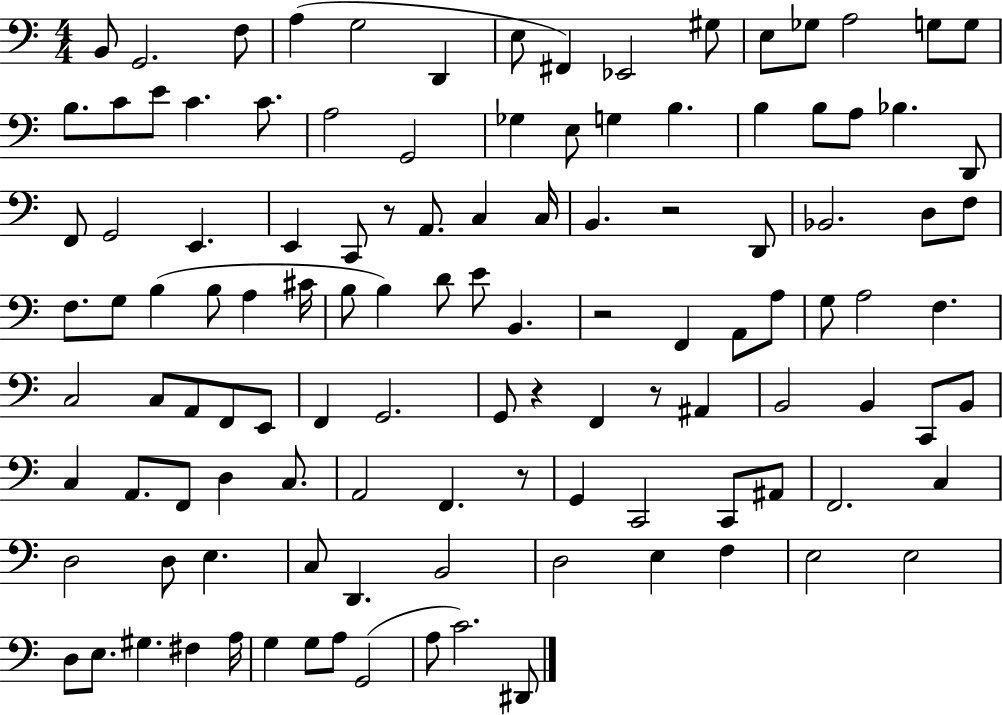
B2/e G2/h. F3/e A3/q G3/h D2/q E3/e F#2/q Eb2/h G#3/e E3/e Gb3/e A3/h G3/e G3/e B3/e. C4/e E4/e C4/q. C4/e. A3/h G2/h Gb3/q E3/e G3/q B3/q. B3/q B3/e A3/e Bb3/q. D2/e F2/e G2/h E2/q. E2/q C2/e R/e A2/e. C3/q C3/s B2/q. R/h D2/e Bb2/h. D3/e F3/e F3/e. G3/e B3/q B3/e A3/q C#4/s B3/e B3/q D4/e E4/e B2/q. R/h F2/q A2/e A3/e G3/e A3/h F3/q. C3/h C3/e A2/e F2/e E2/e F2/q G2/h. G2/e R/q F2/q R/e A#2/q B2/h B2/q C2/e B2/e C3/q A2/e. F2/e D3/q C3/e. A2/h F2/q. R/e G2/q C2/h C2/e A#2/e F2/h. C3/q D3/h D3/e E3/q. C3/e D2/q. B2/h D3/h E3/q F3/q E3/h E3/h D3/e E3/e. G#3/q. F#3/q A3/s G3/q G3/e A3/e G2/h A3/e C4/h. D#2/e